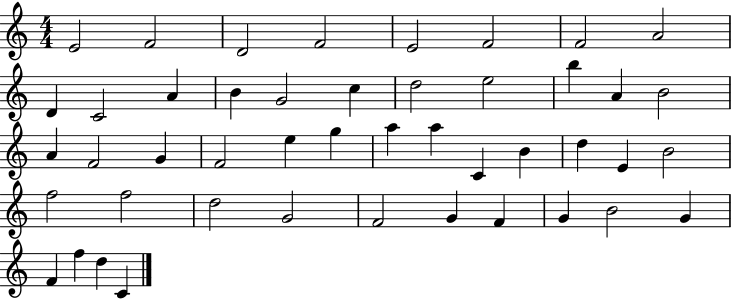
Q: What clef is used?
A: treble